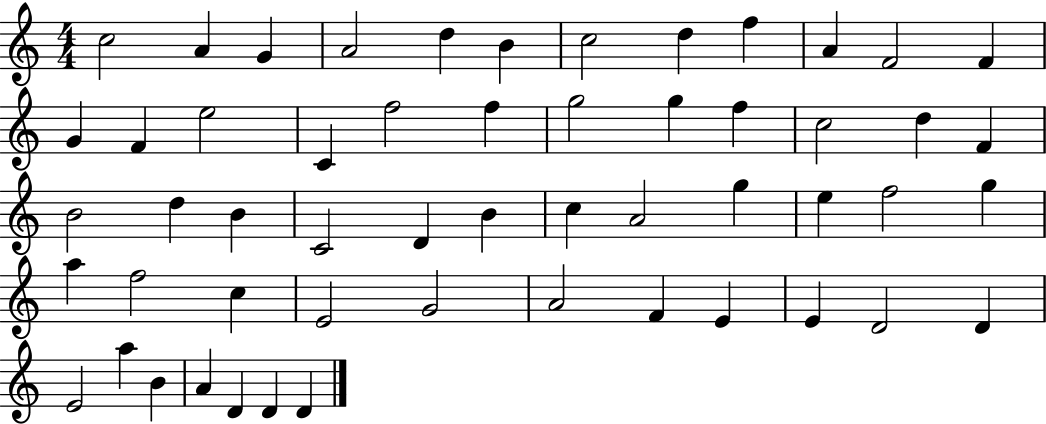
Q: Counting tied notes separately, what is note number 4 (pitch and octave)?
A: A4